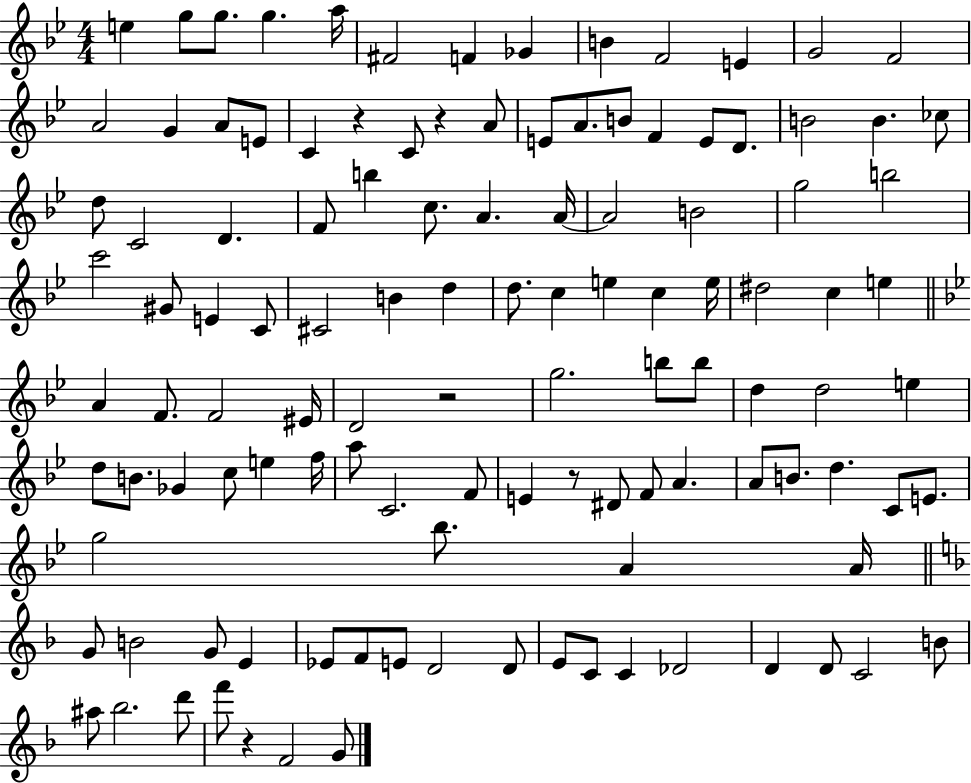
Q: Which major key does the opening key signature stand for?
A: Bb major